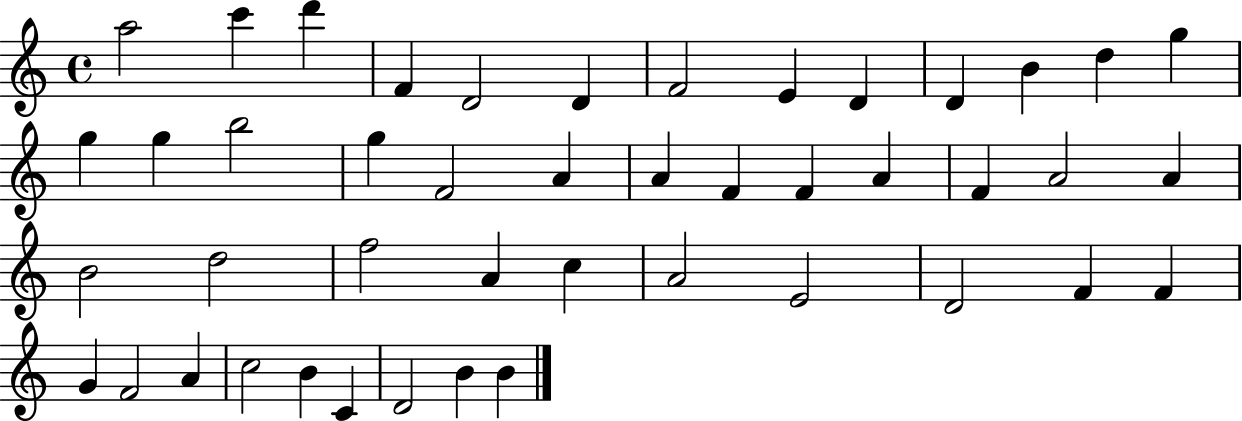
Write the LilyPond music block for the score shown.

{
  \clef treble
  \time 4/4
  \defaultTimeSignature
  \key c \major
  a''2 c'''4 d'''4 | f'4 d'2 d'4 | f'2 e'4 d'4 | d'4 b'4 d''4 g''4 | \break g''4 g''4 b''2 | g''4 f'2 a'4 | a'4 f'4 f'4 a'4 | f'4 a'2 a'4 | \break b'2 d''2 | f''2 a'4 c''4 | a'2 e'2 | d'2 f'4 f'4 | \break g'4 f'2 a'4 | c''2 b'4 c'4 | d'2 b'4 b'4 | \bar "|."
}